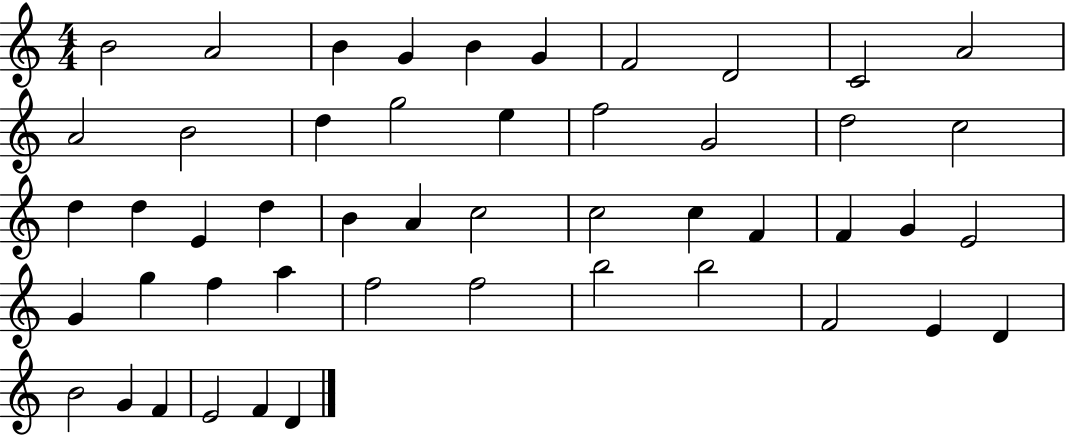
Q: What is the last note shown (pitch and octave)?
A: D4